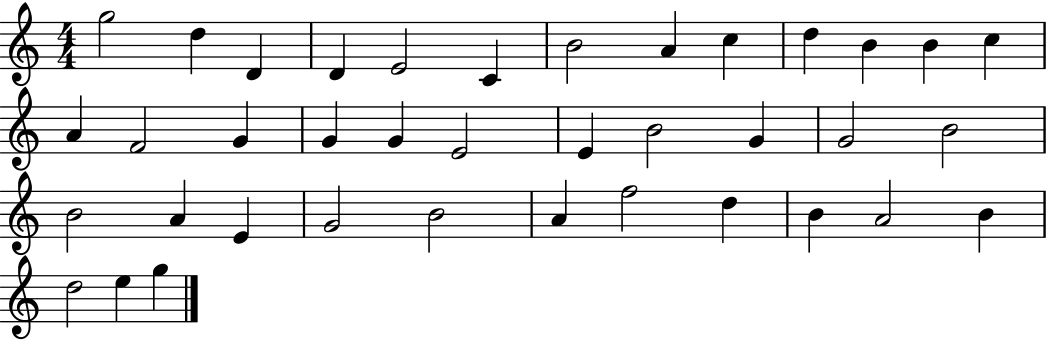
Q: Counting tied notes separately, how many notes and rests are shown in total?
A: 38